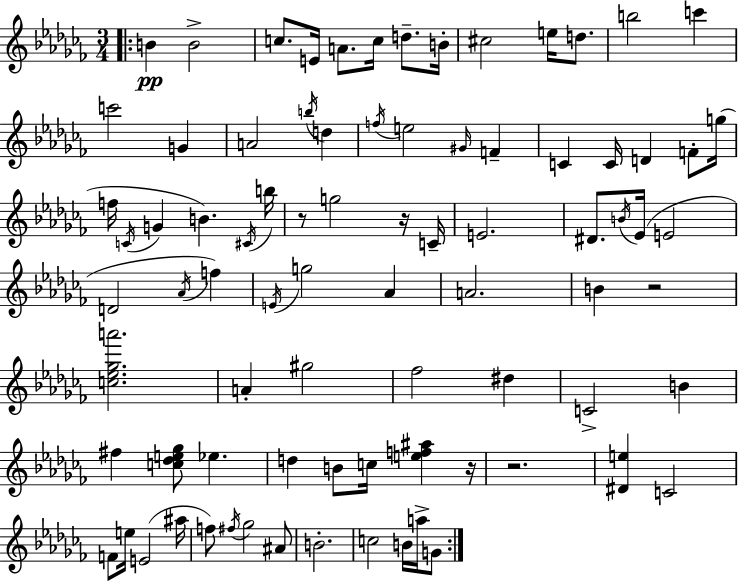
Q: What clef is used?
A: treble